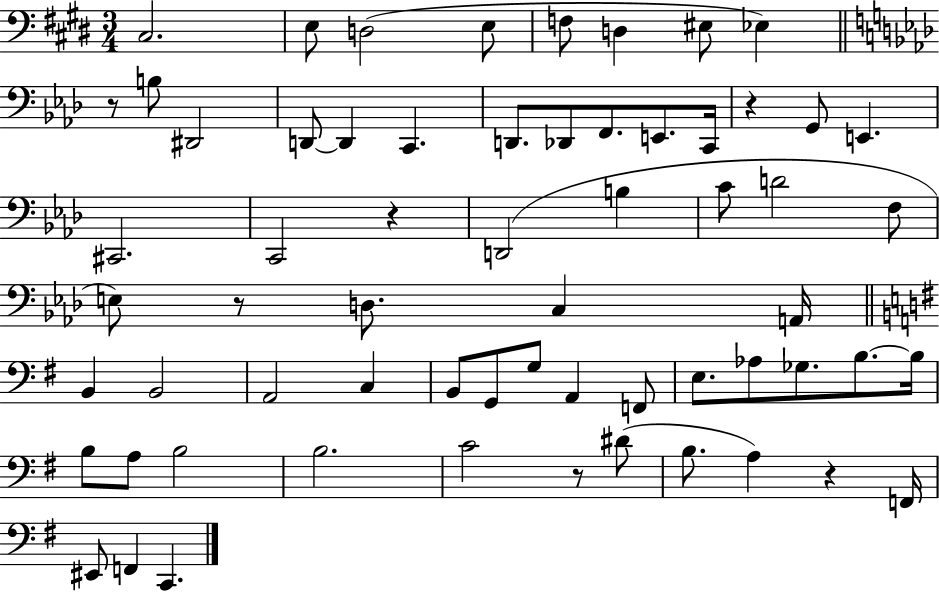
{
  \clef bass
  \numericTimeSignature
  \time 3/4
  \key e \major
  cis2. | e8 d2( e8 | f8 d4 eis8 ees4) | \bar "||" \break \key aes \major r8 b8 dis,2 | d,8~ d,4 c,4. | d,8. des,8 f,8. e,8. c,16 | r4 g,8 e,4. | \break cis,2. | c,2 r4 | d,2( b4 | c'8 d'2 f8 | \break e8) r8 d8. c4 a,16 | \bar "||" \break \key e \minor b,4 b,2 | a,2 c4 | b,8 g,8 g8 a,4 f,8 | e8. aes8 ges8. b8.~ b16 | \break b8 a8 b2 | b2. | c'2 r8 dis'8( | b8. a4) r4 f,16 | \break eis,8 f,4 c,4. | \bar "|."
}